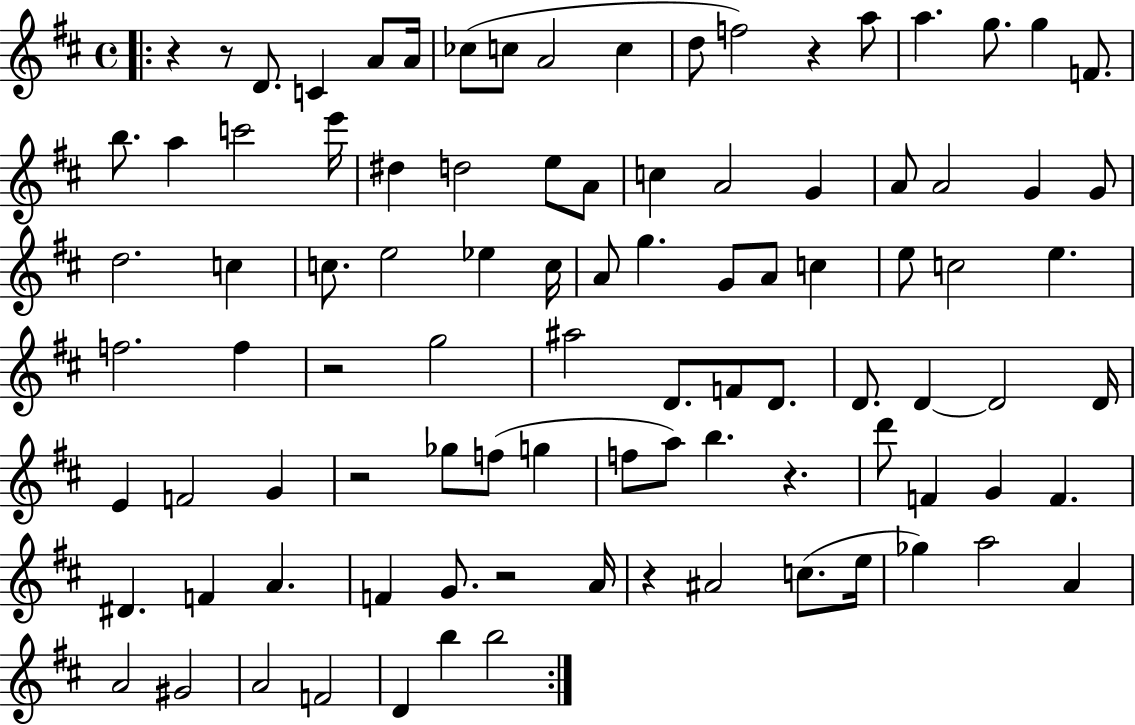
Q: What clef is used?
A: treble